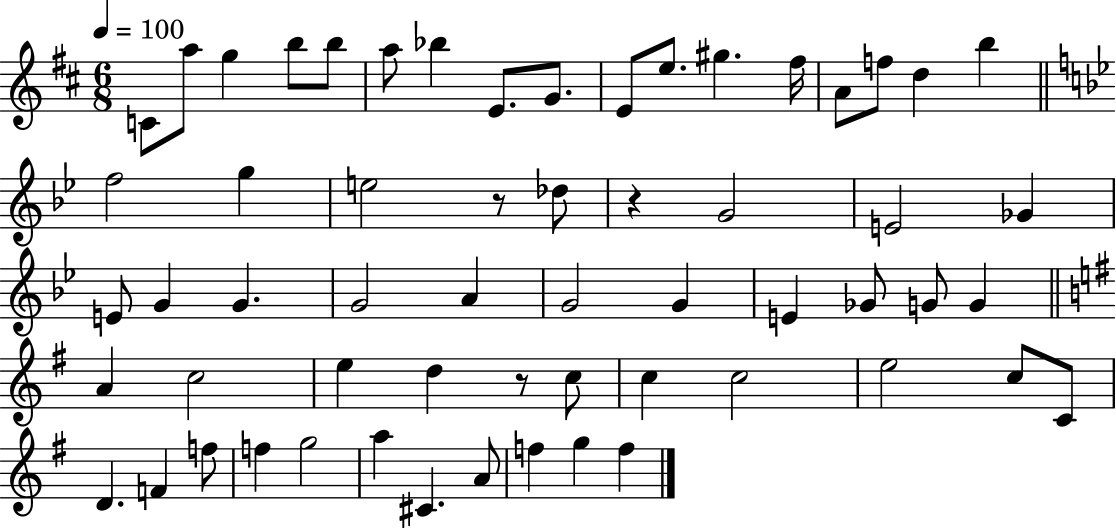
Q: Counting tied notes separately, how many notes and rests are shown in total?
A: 59